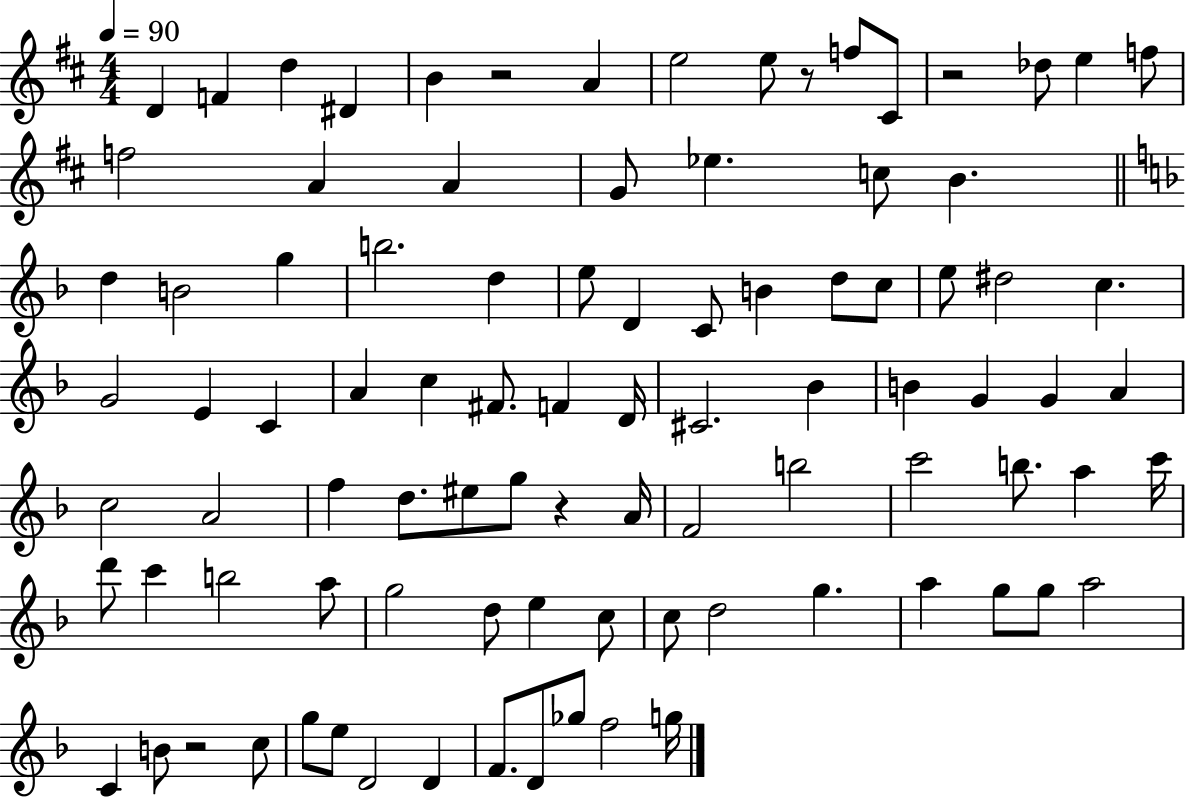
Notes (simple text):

D4/q F4/q D5/q D#4/q B4/q R/h A4/q E5/h E5/e R/e F5/e C#4/e R/h Db5/e E5/q F5/e F5/h A4/q A4/q G4/e Eb5/q. C5/e B4/q. D5/q B4/h G5/q B5/h. D5/q E5/e D4/q C4/e B4/q D5/e C5/e E5/e D#5/h C5/q. G4/h E4/q C4/q A4/q C5/q F#4/e. F4/q D4/s C#4/h. Bb4/q B4/q G4/q G4/q A4/q C5/h A4/h F5/q D5/e. E#5/e G5/e R/q A4/s F4/h B5/h C6/h B5/e. A5/q C6/s D6/e C6/q B5/h A5/e G5/h D5/e E5/q C5/e C5/e D5/h G5/q. A5/q G5/e G5/e A5/h C4/q B4/e R/h C5/e G5/e E5/e D4/h D4/q F4/e. D4/e Gb5/e F5/h G5/s